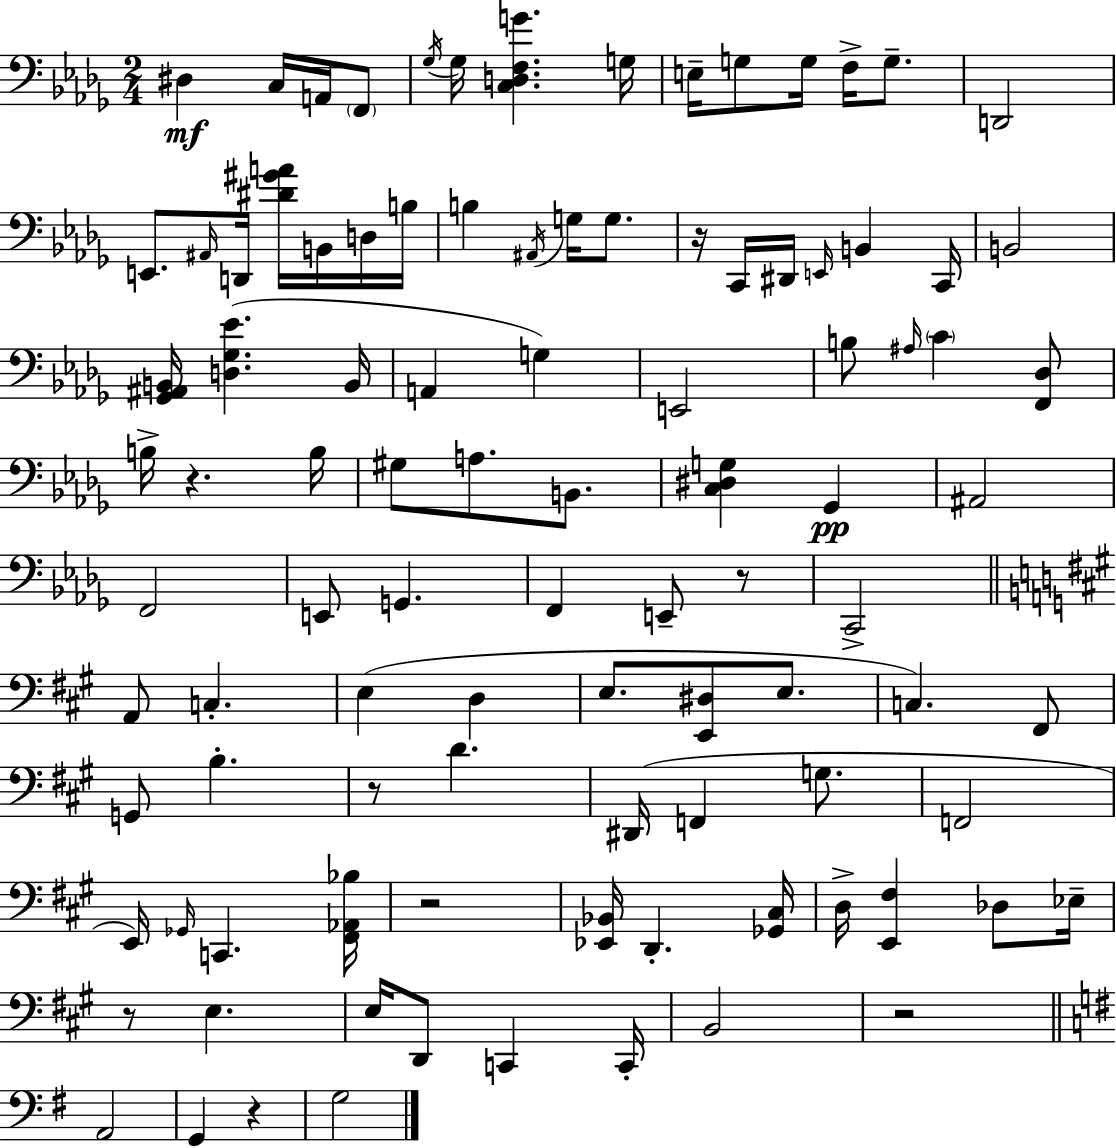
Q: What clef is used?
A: bass